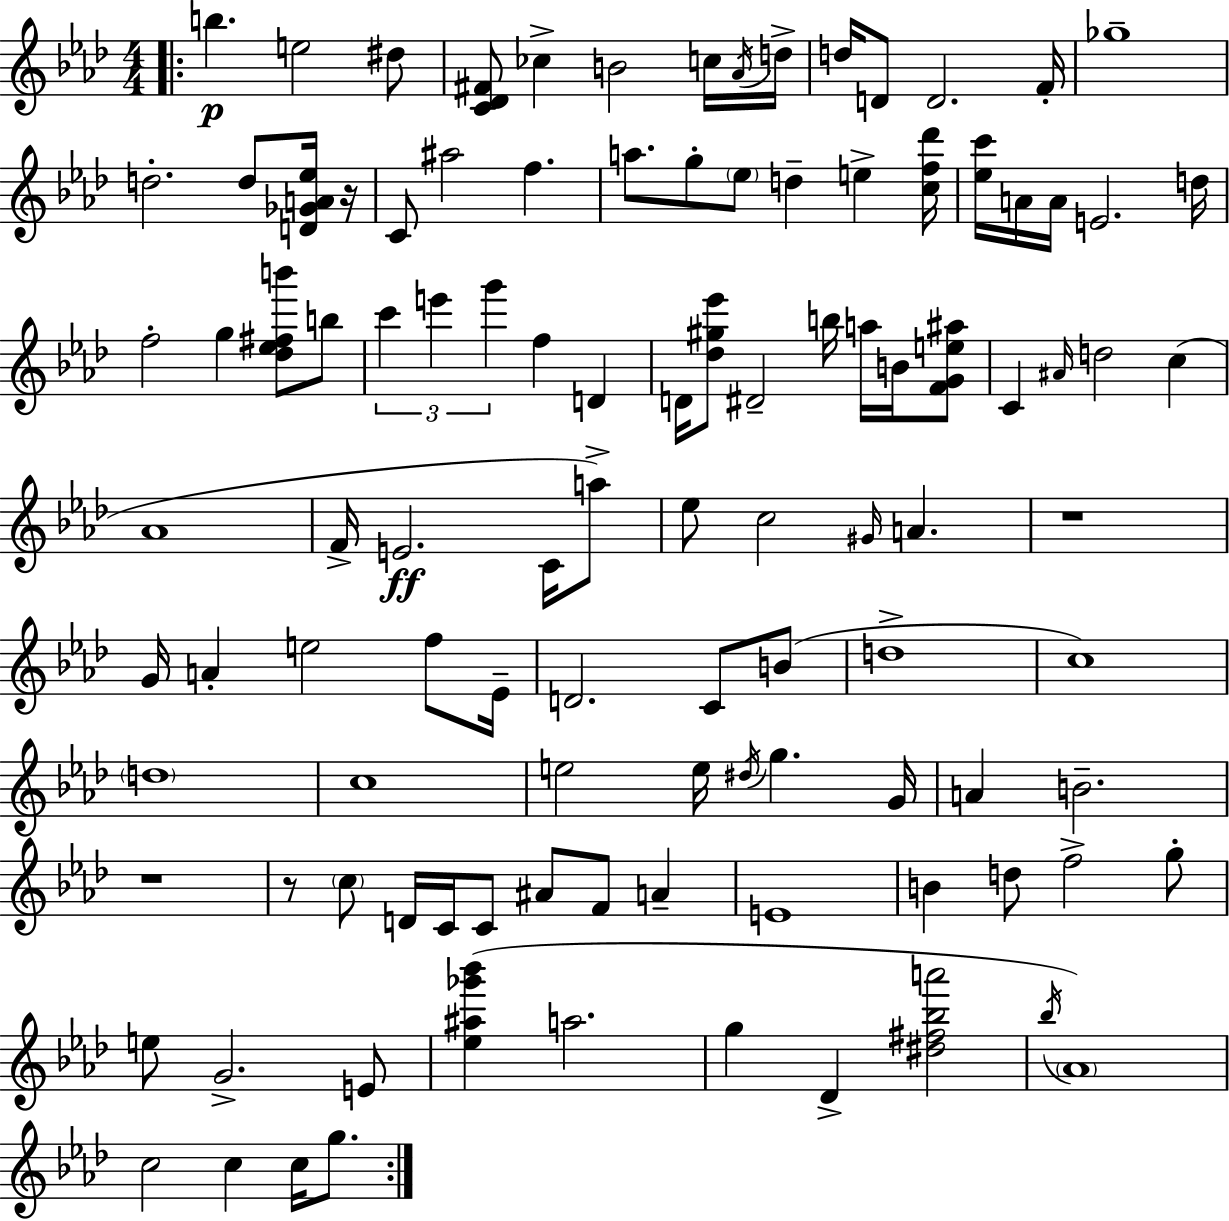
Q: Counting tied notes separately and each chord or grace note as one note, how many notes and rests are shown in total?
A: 109